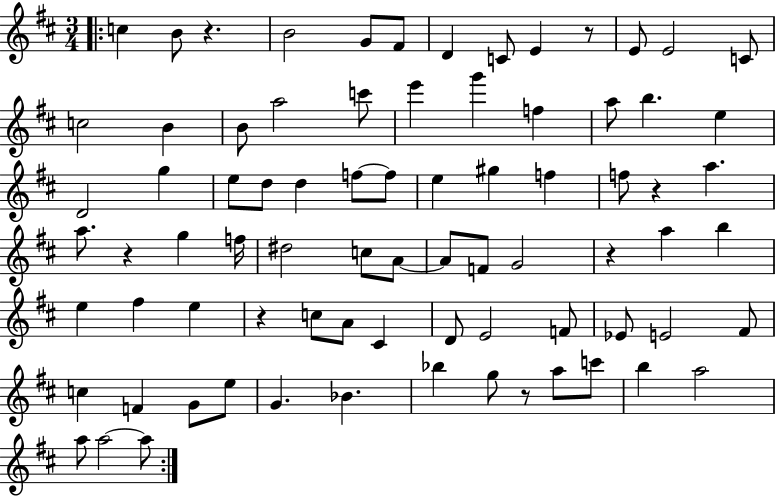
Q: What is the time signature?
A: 3/4